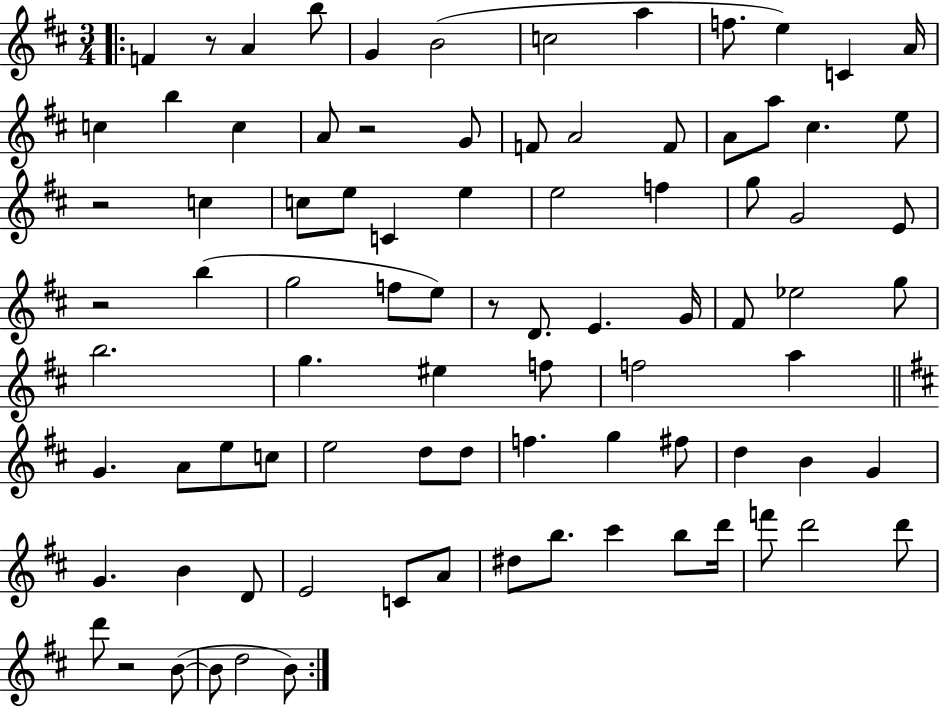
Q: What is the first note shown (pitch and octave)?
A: F4